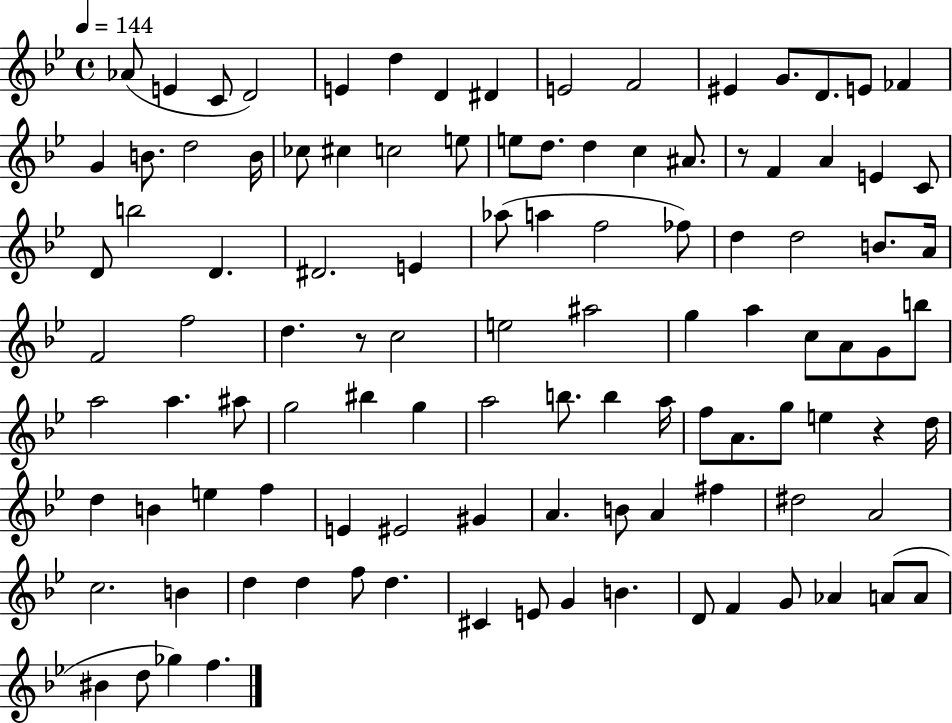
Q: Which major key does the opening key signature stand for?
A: Bb major